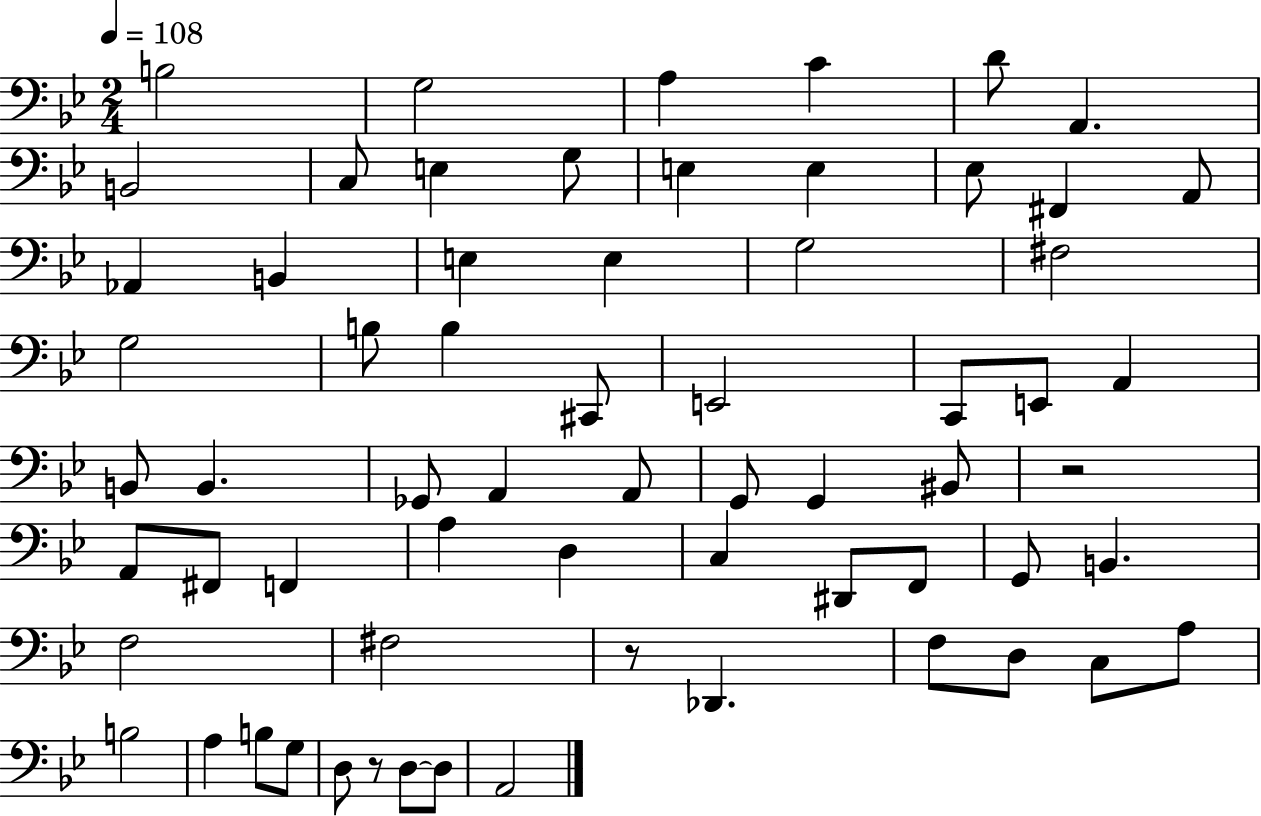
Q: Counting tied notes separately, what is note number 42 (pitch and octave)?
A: D3